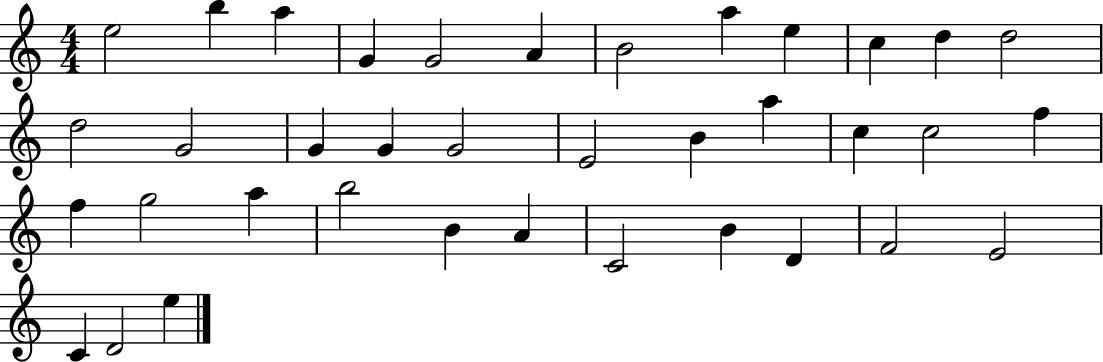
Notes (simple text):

E5/h B5/q A5/q G4/q G4/h A4/q B4/h A5/q E5/q C5/q D5/q D5/h D5/h G4/h G4/q G4/q G4/h E4/h B4/q A5/q C5/q C5/h F5/q F5/q G5/h A5/q B5/h B4/q A4/q C4/h B4/q D4/q F4/h E4/h C4/q D4/h E5/q